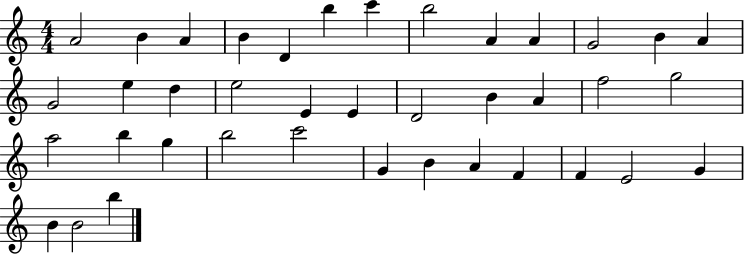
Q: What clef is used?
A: treble